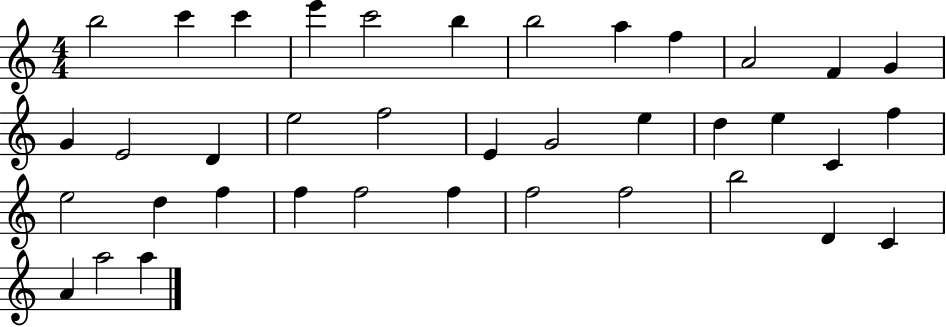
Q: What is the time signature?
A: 4/4